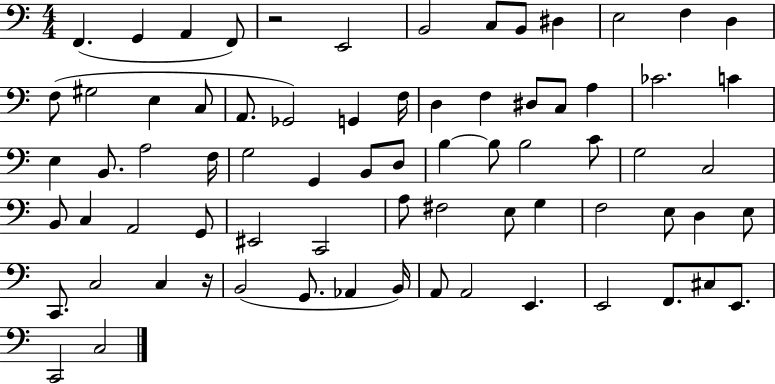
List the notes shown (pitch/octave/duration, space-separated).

F2/q. G2/q A2/q F2/e R/h E2/h B2/h C3/e B2/e D#3/q E3/h F3/q D3/q F3/e G#3/h E3/q C3/e A2/e. Gb2/h G2/q F3/s D3/q F3/q D#3/e C3/e A3/q Cb4/h. C4/q E3/q B2/e. A3/h F3/s G3/h G2/q B2/e D3/e B3/q B3/e B3/h C4/e G3/h C3/h B2/e C3/q A2/h G2/e E#2/h C2/h A3/e F#3/h E3/e G3/q F3/h E3/e D3/q E3/e C2/e. C3/h C3/q R/s B2/h G2/e. Ab2/q B2/s A2/e A2/h E2/q. E2/h F2/e. C#3/e E2/e. C2/h C3/h